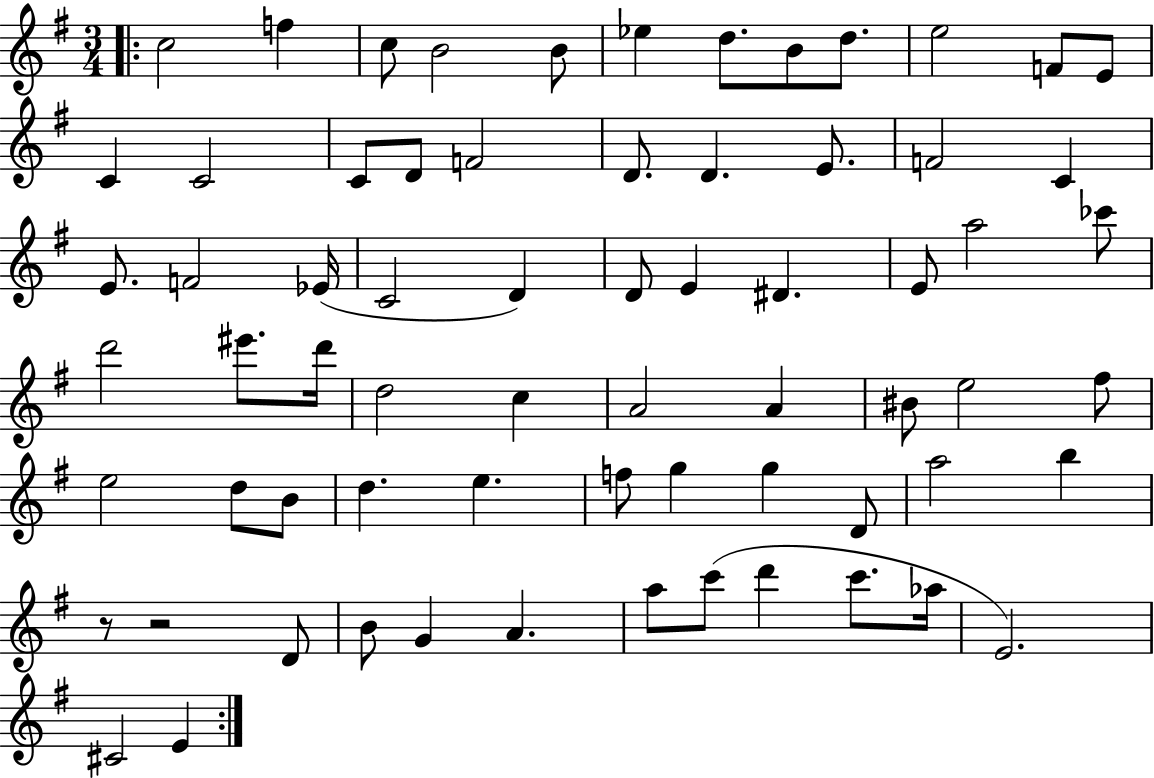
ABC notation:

X:1
T:
M:3/4
L:1/8
K:G
|: c4 =f2 | c B4 B | _e2 d3/2 B d3/2 | e4 =F E |
C2 C4 | C D =F4 | D3/2 D3 E3/2 | =F4 C2 |
E3/2 =F4 (_E/2 | C4 D2) | D E2 ^D3 | E a4 _c' |
d'4 ^e'3/2 d'/2 | d4 c2 | A4 A2 | ^B e4 f |
e4 d B | d3 e3 | =f g2 g2 D | a4 b2 |
z z4 D | B G2 A3 | a (c' d'2 c'3/2 _a/2 | E6) |
^C4 E2 :|